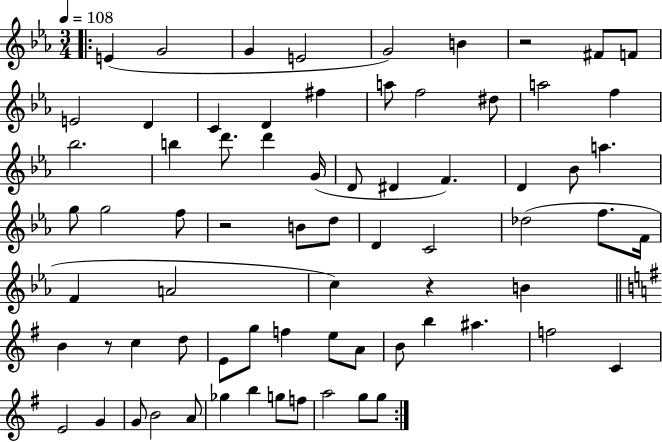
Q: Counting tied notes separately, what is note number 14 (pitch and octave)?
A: A5